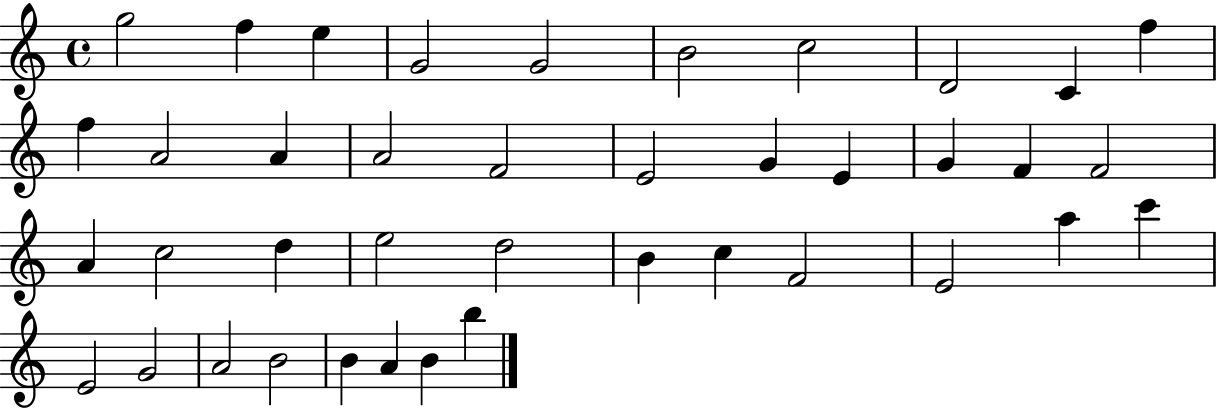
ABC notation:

X:1
T:
M:C
L:1/8
K:C
g4 f2 e2 | G4 G4 | B4 c4 | D4 C2 f2 |
f2 A4 A2 | A4 F4 | E4 G2 E2 | G2 F2 F4 |
A2 c4 d2 | e4 d4 | B2 c2 F4 | E4 a2 c'2 |
E4 G4 | A4 B4 | B2 A2 B2 b2 |]